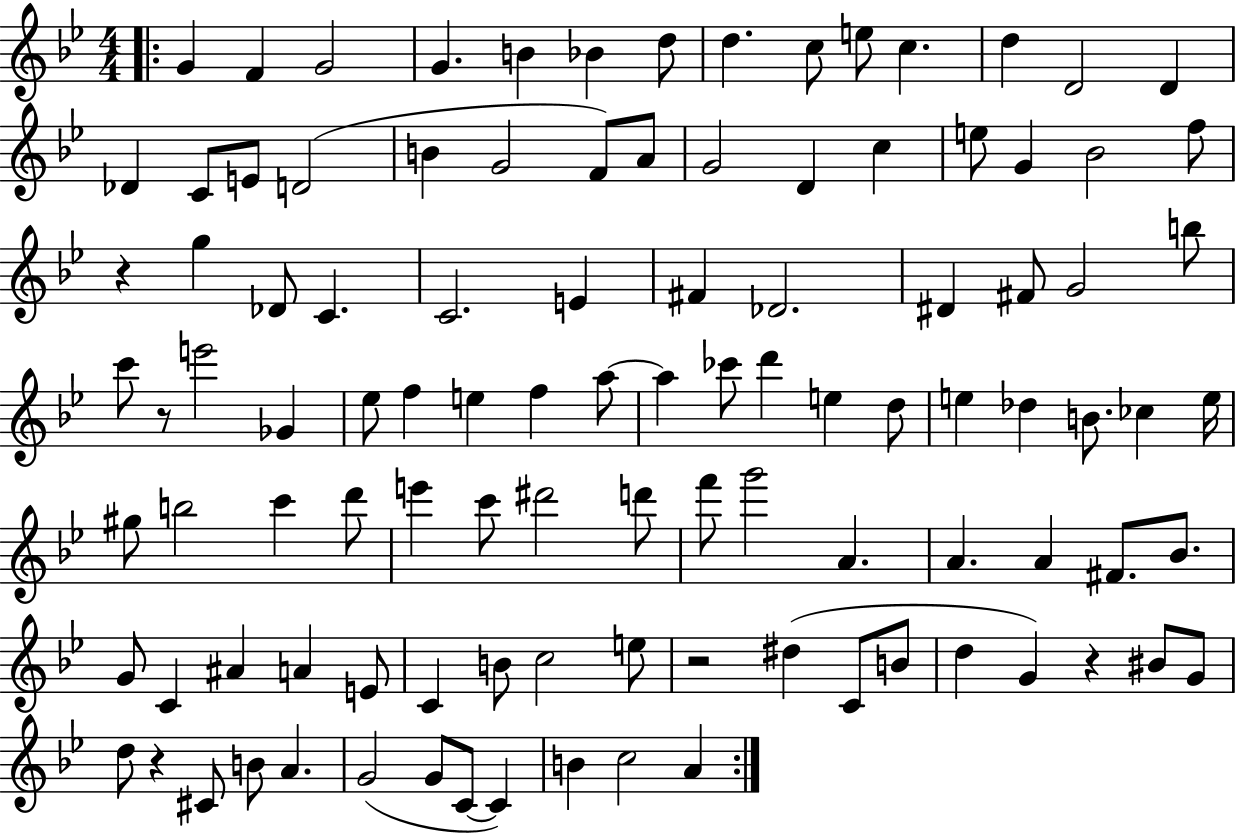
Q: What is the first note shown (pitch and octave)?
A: G4